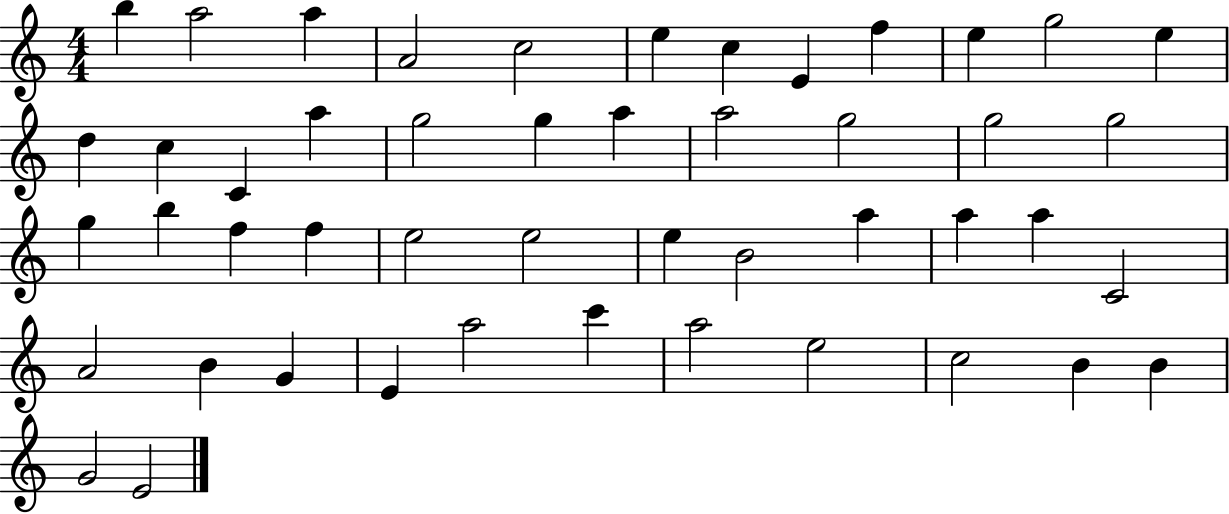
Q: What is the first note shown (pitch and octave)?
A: B5